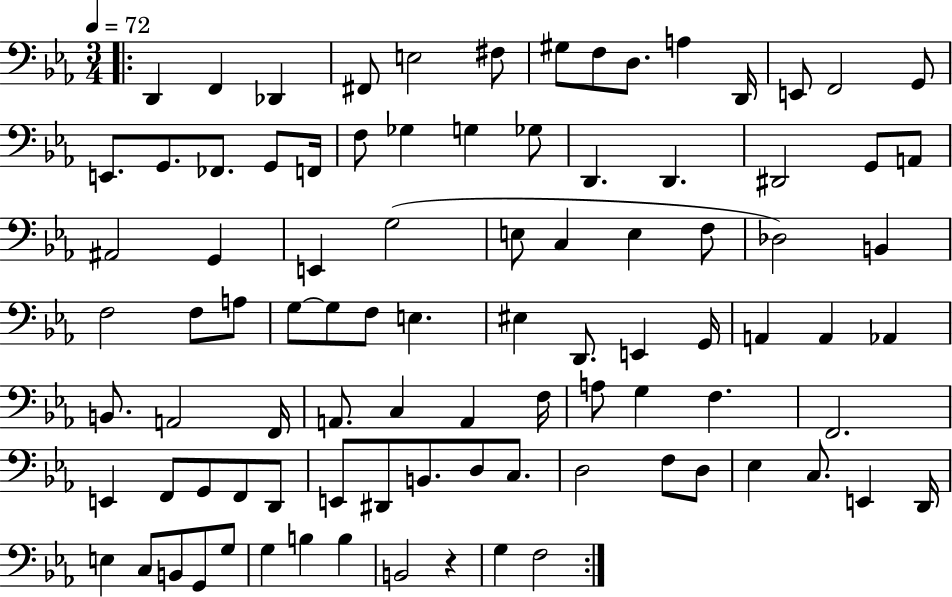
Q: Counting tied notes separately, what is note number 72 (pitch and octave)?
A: D3